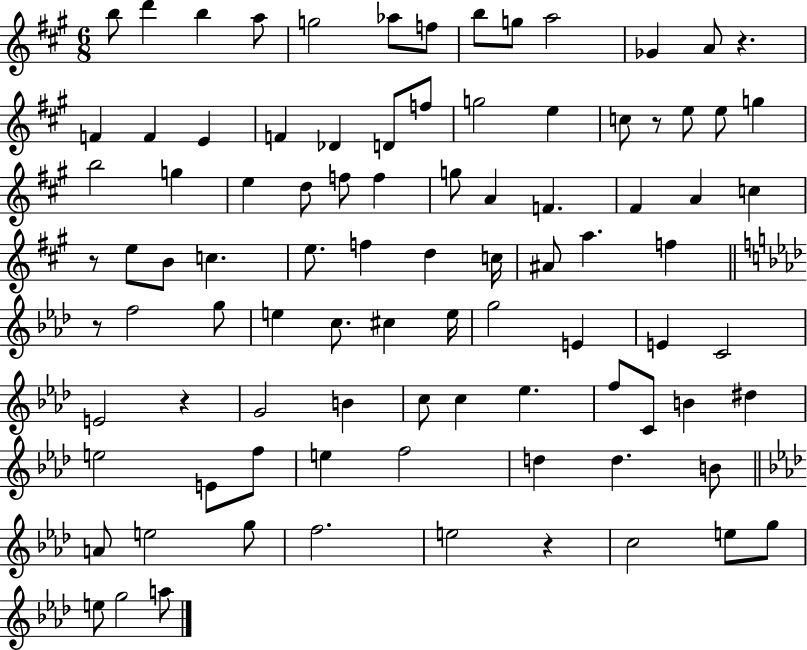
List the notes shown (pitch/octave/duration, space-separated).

B5/e D6/q B5/q A5/e G5/h Ab5/e F5/e B5/e G5/e A5/h Gb4/q A4/e R/q. F4/q F4/q E4/q F4/q Db4/q D4/e F5/e G5/h E5/q C5/e R/e E5/e E5/e G5/q B5/h G5/q E5/q D5/e F5/e F5/q G5/e A4/q F4/q. F#4/q A4/q C5/q R/e E5/e B4/e C5/q. E5/e. F5/q D5/q C5/s A#4/e A5/q. F5/q R/e F5/h G5/e E5/q C5/e. C#5/q E5/s G5/h E4/q E4/q C4/h E4/h R/q G4/h B4/q C5/e C5/q Eb5/q. F5/e C4/e B4/q D#5/q E5/h E4/e F5/e E5/q F5/h D5/q D5/q. B4/e A4/e E5/h G5/e F5/h. E5/h R/q C5/h E5/e G5/e E5/e G5/h A5/e